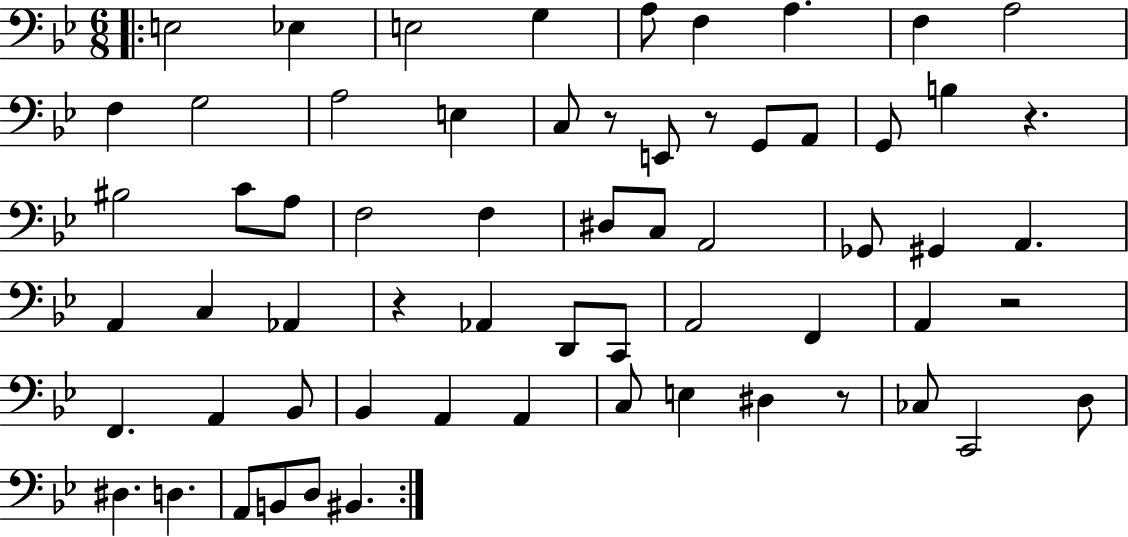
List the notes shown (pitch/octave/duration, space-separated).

E3/h Eb3/q E3/h G3/q A3/e F3/q A3/q. F3/q A3/h F3/q G3/h A3/h E3/q C3/e R/e E2/e R/e G2/e A2/e G2/e B3/q R/q. B#3/h C4/e A3/e F3/h F3/q D#3/e C3/e A2/h Gb2/e G#2/q A2/q. A2/q C3/q Ab2/q R/q Ab2/q D2/e C2/e A2/h F2/q A2/q R/h F2/q. A2/q Bb2/e Bb2/q A2/q A2/q C3/e E3/q D#3/q R/e Cb3/e C2/h D3/e D#3/q. D3/q. A2/e B2/e D3/e B#2/q.